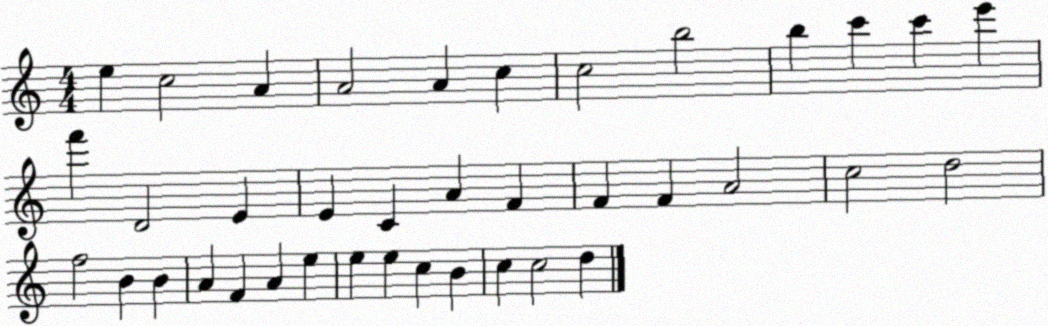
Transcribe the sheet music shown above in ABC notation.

X:1
T:
M:4/4
L:1/8
K:C
e2 c4 A2 | A4 A2 c2 | c4 b4 | b2 c'2 c'2 e'2 |
f'2 D4 E2 | E2 C2 A2 F2 | F2 F2 A4 | c4 d4 |
f4 B2 B2 | A2 F2 A2 e2 | e2 e2 c2 B2 | c2 c4 d2 |]